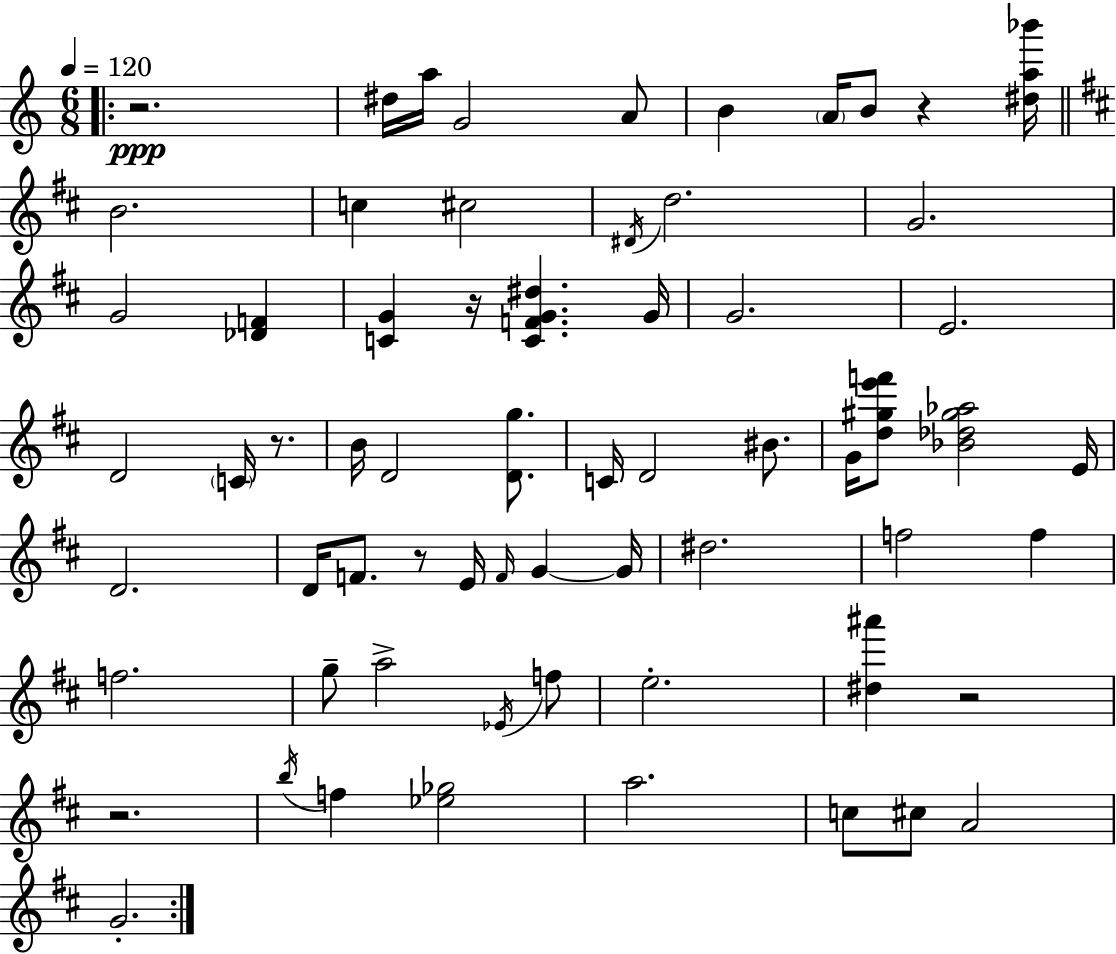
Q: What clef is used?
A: treble